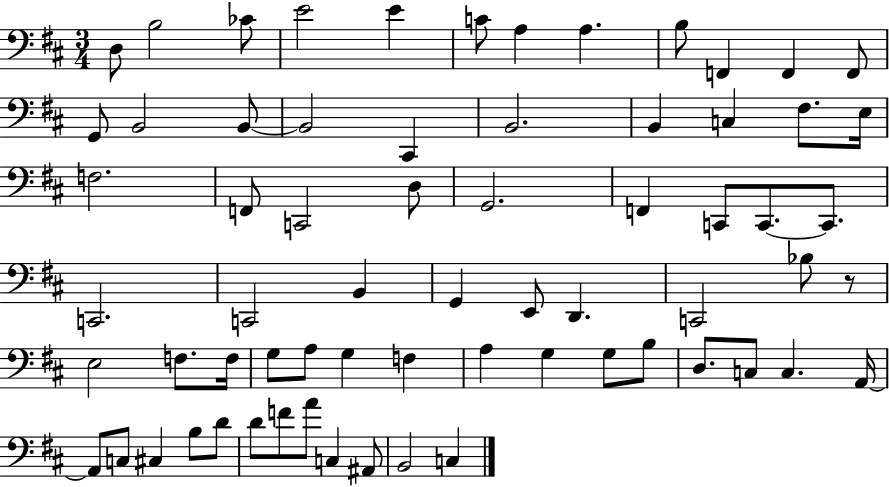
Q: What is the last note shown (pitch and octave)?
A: C3